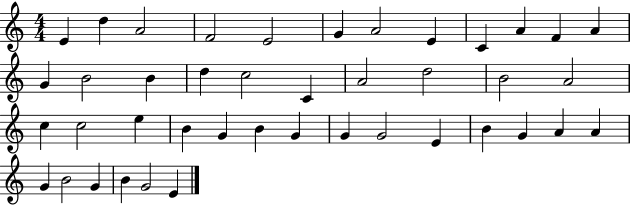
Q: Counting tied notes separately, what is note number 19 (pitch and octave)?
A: A4